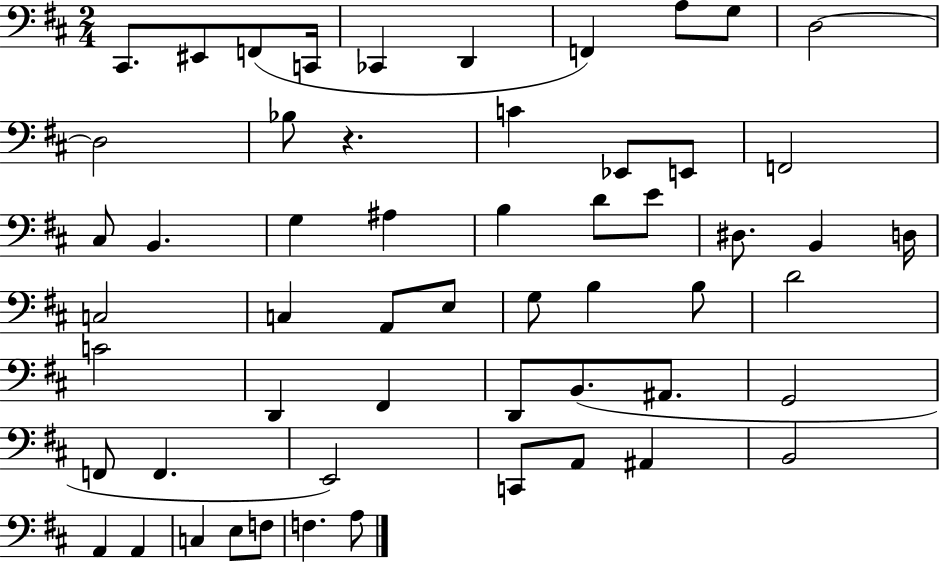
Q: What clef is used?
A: bass